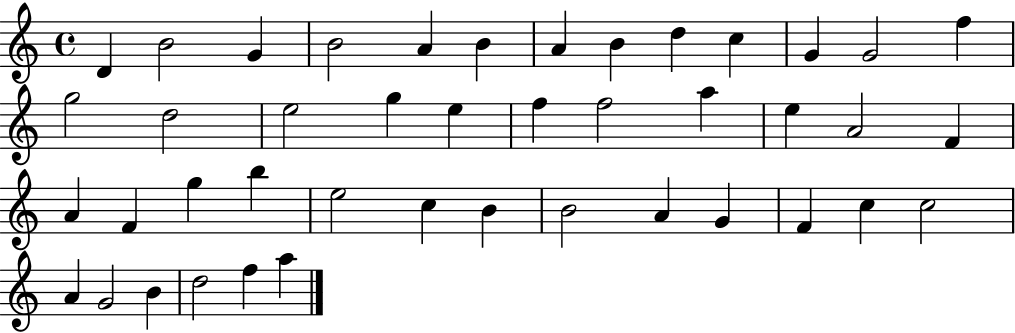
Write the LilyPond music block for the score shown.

{
  \clef treble
  \time 4/4
  \defaultTimeSignature
  \key c \major
  d'4 b'2 g'4 | b'2 a'4 b'4 | a'4 b'4 d''4 c''4 | g'4 g'2 f''4 | \break g''2 d''2 | e''2 g''4 e''4 | f''4 f''2 a''4 | e''4 a'2 f'4 | \break a'4 f'4 g''4 b''4 | e''2 c''4 b'4 | b'2 a'4 g'4 | f'4 c''4 c''2 | \break a'4 g'2 b'4 | d''2 f''4 a''4 | \bar "|."
}